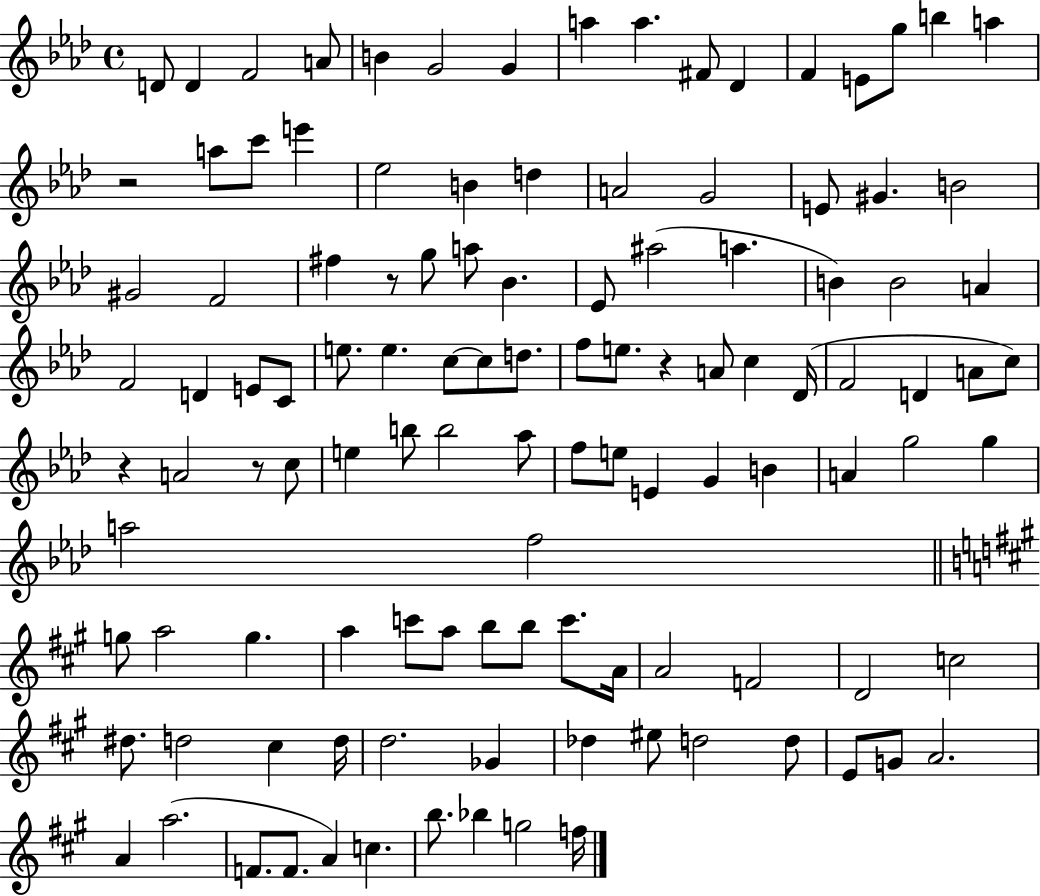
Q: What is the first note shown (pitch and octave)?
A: D4